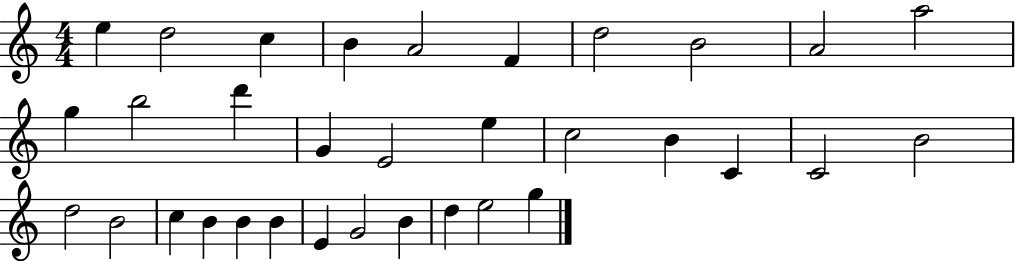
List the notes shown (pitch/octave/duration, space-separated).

E5/q D5/h C5/q B4/q A4/h F4/q D5/h B4/h A4/h A5/h G5/q B5/h D6/q G4/q E4/h E5/q C5/h B4/q C4/q C4/h B4/h D5/h B4/h C5/q B4/q B4/q B4/q E4/q G4/h B4/q D5/q E5/h G5/q